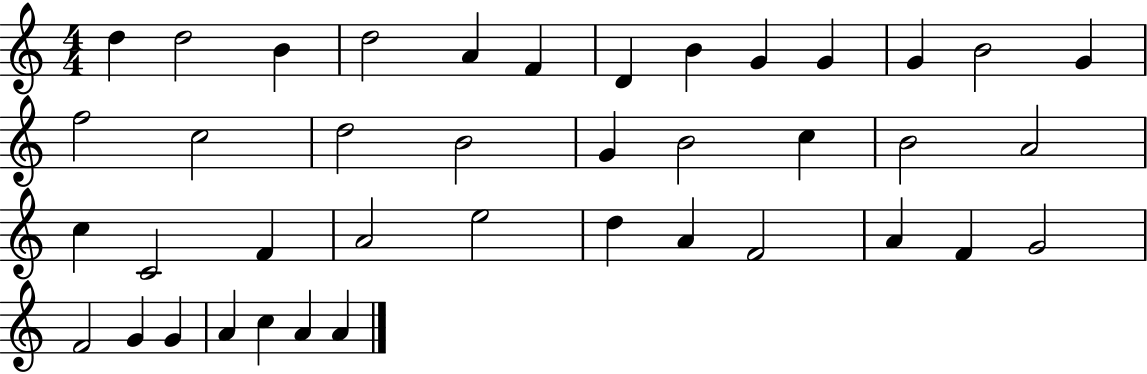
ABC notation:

X:1
T:
M:4/4
L:1/8
K:C
d2 d4 B2 | d4 A2 F2 | D2 B2 G2 G2 | G2 B4 G2 |
f4 c4 | d4 B4 | G2 B4 c2 | B4 A4 |
c2 C4 F2 | A4 e4 | d2 A2 F4 | A2 F2 G4 |
F4 G2 G2 | A2 c2 A2 A2 |]